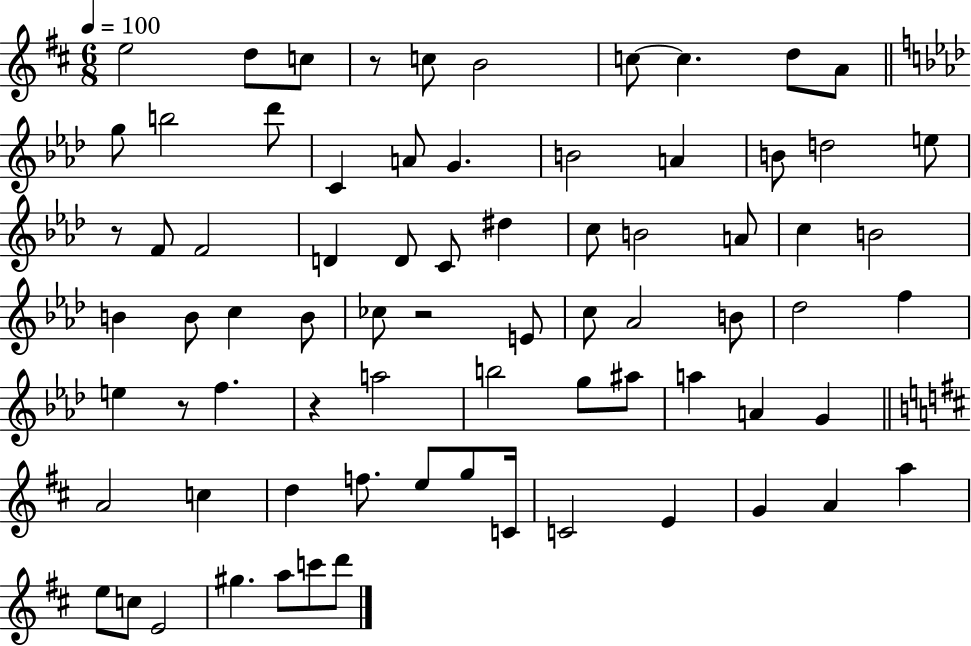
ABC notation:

X:1
T:
M:6/8
L:1/8
Q:1/4=100
K:D
e4 d =c | z =c B4 | =c- =c3 d A ||
K:Fm
g =b4 d' | C2 =A G3 | =B4 =A2 | =B =d4 =e |
z F F4 | =D2 =D C ^d2 | c =B4 =A | c2 =B4 |
=B2 =B c2 =B | _c z4 =E | c A4 =B | d4 f2 |
=e2 z f3 | z2 =a4 | =b4 g ^a | =a2 =A2 G2 ||
K:D
A4 =c2 | d2 =f3/2 e g =C/2 | =C4 E2 | G2 A2 a2 |
e =c E4 | ^g3 a =c' d' |]